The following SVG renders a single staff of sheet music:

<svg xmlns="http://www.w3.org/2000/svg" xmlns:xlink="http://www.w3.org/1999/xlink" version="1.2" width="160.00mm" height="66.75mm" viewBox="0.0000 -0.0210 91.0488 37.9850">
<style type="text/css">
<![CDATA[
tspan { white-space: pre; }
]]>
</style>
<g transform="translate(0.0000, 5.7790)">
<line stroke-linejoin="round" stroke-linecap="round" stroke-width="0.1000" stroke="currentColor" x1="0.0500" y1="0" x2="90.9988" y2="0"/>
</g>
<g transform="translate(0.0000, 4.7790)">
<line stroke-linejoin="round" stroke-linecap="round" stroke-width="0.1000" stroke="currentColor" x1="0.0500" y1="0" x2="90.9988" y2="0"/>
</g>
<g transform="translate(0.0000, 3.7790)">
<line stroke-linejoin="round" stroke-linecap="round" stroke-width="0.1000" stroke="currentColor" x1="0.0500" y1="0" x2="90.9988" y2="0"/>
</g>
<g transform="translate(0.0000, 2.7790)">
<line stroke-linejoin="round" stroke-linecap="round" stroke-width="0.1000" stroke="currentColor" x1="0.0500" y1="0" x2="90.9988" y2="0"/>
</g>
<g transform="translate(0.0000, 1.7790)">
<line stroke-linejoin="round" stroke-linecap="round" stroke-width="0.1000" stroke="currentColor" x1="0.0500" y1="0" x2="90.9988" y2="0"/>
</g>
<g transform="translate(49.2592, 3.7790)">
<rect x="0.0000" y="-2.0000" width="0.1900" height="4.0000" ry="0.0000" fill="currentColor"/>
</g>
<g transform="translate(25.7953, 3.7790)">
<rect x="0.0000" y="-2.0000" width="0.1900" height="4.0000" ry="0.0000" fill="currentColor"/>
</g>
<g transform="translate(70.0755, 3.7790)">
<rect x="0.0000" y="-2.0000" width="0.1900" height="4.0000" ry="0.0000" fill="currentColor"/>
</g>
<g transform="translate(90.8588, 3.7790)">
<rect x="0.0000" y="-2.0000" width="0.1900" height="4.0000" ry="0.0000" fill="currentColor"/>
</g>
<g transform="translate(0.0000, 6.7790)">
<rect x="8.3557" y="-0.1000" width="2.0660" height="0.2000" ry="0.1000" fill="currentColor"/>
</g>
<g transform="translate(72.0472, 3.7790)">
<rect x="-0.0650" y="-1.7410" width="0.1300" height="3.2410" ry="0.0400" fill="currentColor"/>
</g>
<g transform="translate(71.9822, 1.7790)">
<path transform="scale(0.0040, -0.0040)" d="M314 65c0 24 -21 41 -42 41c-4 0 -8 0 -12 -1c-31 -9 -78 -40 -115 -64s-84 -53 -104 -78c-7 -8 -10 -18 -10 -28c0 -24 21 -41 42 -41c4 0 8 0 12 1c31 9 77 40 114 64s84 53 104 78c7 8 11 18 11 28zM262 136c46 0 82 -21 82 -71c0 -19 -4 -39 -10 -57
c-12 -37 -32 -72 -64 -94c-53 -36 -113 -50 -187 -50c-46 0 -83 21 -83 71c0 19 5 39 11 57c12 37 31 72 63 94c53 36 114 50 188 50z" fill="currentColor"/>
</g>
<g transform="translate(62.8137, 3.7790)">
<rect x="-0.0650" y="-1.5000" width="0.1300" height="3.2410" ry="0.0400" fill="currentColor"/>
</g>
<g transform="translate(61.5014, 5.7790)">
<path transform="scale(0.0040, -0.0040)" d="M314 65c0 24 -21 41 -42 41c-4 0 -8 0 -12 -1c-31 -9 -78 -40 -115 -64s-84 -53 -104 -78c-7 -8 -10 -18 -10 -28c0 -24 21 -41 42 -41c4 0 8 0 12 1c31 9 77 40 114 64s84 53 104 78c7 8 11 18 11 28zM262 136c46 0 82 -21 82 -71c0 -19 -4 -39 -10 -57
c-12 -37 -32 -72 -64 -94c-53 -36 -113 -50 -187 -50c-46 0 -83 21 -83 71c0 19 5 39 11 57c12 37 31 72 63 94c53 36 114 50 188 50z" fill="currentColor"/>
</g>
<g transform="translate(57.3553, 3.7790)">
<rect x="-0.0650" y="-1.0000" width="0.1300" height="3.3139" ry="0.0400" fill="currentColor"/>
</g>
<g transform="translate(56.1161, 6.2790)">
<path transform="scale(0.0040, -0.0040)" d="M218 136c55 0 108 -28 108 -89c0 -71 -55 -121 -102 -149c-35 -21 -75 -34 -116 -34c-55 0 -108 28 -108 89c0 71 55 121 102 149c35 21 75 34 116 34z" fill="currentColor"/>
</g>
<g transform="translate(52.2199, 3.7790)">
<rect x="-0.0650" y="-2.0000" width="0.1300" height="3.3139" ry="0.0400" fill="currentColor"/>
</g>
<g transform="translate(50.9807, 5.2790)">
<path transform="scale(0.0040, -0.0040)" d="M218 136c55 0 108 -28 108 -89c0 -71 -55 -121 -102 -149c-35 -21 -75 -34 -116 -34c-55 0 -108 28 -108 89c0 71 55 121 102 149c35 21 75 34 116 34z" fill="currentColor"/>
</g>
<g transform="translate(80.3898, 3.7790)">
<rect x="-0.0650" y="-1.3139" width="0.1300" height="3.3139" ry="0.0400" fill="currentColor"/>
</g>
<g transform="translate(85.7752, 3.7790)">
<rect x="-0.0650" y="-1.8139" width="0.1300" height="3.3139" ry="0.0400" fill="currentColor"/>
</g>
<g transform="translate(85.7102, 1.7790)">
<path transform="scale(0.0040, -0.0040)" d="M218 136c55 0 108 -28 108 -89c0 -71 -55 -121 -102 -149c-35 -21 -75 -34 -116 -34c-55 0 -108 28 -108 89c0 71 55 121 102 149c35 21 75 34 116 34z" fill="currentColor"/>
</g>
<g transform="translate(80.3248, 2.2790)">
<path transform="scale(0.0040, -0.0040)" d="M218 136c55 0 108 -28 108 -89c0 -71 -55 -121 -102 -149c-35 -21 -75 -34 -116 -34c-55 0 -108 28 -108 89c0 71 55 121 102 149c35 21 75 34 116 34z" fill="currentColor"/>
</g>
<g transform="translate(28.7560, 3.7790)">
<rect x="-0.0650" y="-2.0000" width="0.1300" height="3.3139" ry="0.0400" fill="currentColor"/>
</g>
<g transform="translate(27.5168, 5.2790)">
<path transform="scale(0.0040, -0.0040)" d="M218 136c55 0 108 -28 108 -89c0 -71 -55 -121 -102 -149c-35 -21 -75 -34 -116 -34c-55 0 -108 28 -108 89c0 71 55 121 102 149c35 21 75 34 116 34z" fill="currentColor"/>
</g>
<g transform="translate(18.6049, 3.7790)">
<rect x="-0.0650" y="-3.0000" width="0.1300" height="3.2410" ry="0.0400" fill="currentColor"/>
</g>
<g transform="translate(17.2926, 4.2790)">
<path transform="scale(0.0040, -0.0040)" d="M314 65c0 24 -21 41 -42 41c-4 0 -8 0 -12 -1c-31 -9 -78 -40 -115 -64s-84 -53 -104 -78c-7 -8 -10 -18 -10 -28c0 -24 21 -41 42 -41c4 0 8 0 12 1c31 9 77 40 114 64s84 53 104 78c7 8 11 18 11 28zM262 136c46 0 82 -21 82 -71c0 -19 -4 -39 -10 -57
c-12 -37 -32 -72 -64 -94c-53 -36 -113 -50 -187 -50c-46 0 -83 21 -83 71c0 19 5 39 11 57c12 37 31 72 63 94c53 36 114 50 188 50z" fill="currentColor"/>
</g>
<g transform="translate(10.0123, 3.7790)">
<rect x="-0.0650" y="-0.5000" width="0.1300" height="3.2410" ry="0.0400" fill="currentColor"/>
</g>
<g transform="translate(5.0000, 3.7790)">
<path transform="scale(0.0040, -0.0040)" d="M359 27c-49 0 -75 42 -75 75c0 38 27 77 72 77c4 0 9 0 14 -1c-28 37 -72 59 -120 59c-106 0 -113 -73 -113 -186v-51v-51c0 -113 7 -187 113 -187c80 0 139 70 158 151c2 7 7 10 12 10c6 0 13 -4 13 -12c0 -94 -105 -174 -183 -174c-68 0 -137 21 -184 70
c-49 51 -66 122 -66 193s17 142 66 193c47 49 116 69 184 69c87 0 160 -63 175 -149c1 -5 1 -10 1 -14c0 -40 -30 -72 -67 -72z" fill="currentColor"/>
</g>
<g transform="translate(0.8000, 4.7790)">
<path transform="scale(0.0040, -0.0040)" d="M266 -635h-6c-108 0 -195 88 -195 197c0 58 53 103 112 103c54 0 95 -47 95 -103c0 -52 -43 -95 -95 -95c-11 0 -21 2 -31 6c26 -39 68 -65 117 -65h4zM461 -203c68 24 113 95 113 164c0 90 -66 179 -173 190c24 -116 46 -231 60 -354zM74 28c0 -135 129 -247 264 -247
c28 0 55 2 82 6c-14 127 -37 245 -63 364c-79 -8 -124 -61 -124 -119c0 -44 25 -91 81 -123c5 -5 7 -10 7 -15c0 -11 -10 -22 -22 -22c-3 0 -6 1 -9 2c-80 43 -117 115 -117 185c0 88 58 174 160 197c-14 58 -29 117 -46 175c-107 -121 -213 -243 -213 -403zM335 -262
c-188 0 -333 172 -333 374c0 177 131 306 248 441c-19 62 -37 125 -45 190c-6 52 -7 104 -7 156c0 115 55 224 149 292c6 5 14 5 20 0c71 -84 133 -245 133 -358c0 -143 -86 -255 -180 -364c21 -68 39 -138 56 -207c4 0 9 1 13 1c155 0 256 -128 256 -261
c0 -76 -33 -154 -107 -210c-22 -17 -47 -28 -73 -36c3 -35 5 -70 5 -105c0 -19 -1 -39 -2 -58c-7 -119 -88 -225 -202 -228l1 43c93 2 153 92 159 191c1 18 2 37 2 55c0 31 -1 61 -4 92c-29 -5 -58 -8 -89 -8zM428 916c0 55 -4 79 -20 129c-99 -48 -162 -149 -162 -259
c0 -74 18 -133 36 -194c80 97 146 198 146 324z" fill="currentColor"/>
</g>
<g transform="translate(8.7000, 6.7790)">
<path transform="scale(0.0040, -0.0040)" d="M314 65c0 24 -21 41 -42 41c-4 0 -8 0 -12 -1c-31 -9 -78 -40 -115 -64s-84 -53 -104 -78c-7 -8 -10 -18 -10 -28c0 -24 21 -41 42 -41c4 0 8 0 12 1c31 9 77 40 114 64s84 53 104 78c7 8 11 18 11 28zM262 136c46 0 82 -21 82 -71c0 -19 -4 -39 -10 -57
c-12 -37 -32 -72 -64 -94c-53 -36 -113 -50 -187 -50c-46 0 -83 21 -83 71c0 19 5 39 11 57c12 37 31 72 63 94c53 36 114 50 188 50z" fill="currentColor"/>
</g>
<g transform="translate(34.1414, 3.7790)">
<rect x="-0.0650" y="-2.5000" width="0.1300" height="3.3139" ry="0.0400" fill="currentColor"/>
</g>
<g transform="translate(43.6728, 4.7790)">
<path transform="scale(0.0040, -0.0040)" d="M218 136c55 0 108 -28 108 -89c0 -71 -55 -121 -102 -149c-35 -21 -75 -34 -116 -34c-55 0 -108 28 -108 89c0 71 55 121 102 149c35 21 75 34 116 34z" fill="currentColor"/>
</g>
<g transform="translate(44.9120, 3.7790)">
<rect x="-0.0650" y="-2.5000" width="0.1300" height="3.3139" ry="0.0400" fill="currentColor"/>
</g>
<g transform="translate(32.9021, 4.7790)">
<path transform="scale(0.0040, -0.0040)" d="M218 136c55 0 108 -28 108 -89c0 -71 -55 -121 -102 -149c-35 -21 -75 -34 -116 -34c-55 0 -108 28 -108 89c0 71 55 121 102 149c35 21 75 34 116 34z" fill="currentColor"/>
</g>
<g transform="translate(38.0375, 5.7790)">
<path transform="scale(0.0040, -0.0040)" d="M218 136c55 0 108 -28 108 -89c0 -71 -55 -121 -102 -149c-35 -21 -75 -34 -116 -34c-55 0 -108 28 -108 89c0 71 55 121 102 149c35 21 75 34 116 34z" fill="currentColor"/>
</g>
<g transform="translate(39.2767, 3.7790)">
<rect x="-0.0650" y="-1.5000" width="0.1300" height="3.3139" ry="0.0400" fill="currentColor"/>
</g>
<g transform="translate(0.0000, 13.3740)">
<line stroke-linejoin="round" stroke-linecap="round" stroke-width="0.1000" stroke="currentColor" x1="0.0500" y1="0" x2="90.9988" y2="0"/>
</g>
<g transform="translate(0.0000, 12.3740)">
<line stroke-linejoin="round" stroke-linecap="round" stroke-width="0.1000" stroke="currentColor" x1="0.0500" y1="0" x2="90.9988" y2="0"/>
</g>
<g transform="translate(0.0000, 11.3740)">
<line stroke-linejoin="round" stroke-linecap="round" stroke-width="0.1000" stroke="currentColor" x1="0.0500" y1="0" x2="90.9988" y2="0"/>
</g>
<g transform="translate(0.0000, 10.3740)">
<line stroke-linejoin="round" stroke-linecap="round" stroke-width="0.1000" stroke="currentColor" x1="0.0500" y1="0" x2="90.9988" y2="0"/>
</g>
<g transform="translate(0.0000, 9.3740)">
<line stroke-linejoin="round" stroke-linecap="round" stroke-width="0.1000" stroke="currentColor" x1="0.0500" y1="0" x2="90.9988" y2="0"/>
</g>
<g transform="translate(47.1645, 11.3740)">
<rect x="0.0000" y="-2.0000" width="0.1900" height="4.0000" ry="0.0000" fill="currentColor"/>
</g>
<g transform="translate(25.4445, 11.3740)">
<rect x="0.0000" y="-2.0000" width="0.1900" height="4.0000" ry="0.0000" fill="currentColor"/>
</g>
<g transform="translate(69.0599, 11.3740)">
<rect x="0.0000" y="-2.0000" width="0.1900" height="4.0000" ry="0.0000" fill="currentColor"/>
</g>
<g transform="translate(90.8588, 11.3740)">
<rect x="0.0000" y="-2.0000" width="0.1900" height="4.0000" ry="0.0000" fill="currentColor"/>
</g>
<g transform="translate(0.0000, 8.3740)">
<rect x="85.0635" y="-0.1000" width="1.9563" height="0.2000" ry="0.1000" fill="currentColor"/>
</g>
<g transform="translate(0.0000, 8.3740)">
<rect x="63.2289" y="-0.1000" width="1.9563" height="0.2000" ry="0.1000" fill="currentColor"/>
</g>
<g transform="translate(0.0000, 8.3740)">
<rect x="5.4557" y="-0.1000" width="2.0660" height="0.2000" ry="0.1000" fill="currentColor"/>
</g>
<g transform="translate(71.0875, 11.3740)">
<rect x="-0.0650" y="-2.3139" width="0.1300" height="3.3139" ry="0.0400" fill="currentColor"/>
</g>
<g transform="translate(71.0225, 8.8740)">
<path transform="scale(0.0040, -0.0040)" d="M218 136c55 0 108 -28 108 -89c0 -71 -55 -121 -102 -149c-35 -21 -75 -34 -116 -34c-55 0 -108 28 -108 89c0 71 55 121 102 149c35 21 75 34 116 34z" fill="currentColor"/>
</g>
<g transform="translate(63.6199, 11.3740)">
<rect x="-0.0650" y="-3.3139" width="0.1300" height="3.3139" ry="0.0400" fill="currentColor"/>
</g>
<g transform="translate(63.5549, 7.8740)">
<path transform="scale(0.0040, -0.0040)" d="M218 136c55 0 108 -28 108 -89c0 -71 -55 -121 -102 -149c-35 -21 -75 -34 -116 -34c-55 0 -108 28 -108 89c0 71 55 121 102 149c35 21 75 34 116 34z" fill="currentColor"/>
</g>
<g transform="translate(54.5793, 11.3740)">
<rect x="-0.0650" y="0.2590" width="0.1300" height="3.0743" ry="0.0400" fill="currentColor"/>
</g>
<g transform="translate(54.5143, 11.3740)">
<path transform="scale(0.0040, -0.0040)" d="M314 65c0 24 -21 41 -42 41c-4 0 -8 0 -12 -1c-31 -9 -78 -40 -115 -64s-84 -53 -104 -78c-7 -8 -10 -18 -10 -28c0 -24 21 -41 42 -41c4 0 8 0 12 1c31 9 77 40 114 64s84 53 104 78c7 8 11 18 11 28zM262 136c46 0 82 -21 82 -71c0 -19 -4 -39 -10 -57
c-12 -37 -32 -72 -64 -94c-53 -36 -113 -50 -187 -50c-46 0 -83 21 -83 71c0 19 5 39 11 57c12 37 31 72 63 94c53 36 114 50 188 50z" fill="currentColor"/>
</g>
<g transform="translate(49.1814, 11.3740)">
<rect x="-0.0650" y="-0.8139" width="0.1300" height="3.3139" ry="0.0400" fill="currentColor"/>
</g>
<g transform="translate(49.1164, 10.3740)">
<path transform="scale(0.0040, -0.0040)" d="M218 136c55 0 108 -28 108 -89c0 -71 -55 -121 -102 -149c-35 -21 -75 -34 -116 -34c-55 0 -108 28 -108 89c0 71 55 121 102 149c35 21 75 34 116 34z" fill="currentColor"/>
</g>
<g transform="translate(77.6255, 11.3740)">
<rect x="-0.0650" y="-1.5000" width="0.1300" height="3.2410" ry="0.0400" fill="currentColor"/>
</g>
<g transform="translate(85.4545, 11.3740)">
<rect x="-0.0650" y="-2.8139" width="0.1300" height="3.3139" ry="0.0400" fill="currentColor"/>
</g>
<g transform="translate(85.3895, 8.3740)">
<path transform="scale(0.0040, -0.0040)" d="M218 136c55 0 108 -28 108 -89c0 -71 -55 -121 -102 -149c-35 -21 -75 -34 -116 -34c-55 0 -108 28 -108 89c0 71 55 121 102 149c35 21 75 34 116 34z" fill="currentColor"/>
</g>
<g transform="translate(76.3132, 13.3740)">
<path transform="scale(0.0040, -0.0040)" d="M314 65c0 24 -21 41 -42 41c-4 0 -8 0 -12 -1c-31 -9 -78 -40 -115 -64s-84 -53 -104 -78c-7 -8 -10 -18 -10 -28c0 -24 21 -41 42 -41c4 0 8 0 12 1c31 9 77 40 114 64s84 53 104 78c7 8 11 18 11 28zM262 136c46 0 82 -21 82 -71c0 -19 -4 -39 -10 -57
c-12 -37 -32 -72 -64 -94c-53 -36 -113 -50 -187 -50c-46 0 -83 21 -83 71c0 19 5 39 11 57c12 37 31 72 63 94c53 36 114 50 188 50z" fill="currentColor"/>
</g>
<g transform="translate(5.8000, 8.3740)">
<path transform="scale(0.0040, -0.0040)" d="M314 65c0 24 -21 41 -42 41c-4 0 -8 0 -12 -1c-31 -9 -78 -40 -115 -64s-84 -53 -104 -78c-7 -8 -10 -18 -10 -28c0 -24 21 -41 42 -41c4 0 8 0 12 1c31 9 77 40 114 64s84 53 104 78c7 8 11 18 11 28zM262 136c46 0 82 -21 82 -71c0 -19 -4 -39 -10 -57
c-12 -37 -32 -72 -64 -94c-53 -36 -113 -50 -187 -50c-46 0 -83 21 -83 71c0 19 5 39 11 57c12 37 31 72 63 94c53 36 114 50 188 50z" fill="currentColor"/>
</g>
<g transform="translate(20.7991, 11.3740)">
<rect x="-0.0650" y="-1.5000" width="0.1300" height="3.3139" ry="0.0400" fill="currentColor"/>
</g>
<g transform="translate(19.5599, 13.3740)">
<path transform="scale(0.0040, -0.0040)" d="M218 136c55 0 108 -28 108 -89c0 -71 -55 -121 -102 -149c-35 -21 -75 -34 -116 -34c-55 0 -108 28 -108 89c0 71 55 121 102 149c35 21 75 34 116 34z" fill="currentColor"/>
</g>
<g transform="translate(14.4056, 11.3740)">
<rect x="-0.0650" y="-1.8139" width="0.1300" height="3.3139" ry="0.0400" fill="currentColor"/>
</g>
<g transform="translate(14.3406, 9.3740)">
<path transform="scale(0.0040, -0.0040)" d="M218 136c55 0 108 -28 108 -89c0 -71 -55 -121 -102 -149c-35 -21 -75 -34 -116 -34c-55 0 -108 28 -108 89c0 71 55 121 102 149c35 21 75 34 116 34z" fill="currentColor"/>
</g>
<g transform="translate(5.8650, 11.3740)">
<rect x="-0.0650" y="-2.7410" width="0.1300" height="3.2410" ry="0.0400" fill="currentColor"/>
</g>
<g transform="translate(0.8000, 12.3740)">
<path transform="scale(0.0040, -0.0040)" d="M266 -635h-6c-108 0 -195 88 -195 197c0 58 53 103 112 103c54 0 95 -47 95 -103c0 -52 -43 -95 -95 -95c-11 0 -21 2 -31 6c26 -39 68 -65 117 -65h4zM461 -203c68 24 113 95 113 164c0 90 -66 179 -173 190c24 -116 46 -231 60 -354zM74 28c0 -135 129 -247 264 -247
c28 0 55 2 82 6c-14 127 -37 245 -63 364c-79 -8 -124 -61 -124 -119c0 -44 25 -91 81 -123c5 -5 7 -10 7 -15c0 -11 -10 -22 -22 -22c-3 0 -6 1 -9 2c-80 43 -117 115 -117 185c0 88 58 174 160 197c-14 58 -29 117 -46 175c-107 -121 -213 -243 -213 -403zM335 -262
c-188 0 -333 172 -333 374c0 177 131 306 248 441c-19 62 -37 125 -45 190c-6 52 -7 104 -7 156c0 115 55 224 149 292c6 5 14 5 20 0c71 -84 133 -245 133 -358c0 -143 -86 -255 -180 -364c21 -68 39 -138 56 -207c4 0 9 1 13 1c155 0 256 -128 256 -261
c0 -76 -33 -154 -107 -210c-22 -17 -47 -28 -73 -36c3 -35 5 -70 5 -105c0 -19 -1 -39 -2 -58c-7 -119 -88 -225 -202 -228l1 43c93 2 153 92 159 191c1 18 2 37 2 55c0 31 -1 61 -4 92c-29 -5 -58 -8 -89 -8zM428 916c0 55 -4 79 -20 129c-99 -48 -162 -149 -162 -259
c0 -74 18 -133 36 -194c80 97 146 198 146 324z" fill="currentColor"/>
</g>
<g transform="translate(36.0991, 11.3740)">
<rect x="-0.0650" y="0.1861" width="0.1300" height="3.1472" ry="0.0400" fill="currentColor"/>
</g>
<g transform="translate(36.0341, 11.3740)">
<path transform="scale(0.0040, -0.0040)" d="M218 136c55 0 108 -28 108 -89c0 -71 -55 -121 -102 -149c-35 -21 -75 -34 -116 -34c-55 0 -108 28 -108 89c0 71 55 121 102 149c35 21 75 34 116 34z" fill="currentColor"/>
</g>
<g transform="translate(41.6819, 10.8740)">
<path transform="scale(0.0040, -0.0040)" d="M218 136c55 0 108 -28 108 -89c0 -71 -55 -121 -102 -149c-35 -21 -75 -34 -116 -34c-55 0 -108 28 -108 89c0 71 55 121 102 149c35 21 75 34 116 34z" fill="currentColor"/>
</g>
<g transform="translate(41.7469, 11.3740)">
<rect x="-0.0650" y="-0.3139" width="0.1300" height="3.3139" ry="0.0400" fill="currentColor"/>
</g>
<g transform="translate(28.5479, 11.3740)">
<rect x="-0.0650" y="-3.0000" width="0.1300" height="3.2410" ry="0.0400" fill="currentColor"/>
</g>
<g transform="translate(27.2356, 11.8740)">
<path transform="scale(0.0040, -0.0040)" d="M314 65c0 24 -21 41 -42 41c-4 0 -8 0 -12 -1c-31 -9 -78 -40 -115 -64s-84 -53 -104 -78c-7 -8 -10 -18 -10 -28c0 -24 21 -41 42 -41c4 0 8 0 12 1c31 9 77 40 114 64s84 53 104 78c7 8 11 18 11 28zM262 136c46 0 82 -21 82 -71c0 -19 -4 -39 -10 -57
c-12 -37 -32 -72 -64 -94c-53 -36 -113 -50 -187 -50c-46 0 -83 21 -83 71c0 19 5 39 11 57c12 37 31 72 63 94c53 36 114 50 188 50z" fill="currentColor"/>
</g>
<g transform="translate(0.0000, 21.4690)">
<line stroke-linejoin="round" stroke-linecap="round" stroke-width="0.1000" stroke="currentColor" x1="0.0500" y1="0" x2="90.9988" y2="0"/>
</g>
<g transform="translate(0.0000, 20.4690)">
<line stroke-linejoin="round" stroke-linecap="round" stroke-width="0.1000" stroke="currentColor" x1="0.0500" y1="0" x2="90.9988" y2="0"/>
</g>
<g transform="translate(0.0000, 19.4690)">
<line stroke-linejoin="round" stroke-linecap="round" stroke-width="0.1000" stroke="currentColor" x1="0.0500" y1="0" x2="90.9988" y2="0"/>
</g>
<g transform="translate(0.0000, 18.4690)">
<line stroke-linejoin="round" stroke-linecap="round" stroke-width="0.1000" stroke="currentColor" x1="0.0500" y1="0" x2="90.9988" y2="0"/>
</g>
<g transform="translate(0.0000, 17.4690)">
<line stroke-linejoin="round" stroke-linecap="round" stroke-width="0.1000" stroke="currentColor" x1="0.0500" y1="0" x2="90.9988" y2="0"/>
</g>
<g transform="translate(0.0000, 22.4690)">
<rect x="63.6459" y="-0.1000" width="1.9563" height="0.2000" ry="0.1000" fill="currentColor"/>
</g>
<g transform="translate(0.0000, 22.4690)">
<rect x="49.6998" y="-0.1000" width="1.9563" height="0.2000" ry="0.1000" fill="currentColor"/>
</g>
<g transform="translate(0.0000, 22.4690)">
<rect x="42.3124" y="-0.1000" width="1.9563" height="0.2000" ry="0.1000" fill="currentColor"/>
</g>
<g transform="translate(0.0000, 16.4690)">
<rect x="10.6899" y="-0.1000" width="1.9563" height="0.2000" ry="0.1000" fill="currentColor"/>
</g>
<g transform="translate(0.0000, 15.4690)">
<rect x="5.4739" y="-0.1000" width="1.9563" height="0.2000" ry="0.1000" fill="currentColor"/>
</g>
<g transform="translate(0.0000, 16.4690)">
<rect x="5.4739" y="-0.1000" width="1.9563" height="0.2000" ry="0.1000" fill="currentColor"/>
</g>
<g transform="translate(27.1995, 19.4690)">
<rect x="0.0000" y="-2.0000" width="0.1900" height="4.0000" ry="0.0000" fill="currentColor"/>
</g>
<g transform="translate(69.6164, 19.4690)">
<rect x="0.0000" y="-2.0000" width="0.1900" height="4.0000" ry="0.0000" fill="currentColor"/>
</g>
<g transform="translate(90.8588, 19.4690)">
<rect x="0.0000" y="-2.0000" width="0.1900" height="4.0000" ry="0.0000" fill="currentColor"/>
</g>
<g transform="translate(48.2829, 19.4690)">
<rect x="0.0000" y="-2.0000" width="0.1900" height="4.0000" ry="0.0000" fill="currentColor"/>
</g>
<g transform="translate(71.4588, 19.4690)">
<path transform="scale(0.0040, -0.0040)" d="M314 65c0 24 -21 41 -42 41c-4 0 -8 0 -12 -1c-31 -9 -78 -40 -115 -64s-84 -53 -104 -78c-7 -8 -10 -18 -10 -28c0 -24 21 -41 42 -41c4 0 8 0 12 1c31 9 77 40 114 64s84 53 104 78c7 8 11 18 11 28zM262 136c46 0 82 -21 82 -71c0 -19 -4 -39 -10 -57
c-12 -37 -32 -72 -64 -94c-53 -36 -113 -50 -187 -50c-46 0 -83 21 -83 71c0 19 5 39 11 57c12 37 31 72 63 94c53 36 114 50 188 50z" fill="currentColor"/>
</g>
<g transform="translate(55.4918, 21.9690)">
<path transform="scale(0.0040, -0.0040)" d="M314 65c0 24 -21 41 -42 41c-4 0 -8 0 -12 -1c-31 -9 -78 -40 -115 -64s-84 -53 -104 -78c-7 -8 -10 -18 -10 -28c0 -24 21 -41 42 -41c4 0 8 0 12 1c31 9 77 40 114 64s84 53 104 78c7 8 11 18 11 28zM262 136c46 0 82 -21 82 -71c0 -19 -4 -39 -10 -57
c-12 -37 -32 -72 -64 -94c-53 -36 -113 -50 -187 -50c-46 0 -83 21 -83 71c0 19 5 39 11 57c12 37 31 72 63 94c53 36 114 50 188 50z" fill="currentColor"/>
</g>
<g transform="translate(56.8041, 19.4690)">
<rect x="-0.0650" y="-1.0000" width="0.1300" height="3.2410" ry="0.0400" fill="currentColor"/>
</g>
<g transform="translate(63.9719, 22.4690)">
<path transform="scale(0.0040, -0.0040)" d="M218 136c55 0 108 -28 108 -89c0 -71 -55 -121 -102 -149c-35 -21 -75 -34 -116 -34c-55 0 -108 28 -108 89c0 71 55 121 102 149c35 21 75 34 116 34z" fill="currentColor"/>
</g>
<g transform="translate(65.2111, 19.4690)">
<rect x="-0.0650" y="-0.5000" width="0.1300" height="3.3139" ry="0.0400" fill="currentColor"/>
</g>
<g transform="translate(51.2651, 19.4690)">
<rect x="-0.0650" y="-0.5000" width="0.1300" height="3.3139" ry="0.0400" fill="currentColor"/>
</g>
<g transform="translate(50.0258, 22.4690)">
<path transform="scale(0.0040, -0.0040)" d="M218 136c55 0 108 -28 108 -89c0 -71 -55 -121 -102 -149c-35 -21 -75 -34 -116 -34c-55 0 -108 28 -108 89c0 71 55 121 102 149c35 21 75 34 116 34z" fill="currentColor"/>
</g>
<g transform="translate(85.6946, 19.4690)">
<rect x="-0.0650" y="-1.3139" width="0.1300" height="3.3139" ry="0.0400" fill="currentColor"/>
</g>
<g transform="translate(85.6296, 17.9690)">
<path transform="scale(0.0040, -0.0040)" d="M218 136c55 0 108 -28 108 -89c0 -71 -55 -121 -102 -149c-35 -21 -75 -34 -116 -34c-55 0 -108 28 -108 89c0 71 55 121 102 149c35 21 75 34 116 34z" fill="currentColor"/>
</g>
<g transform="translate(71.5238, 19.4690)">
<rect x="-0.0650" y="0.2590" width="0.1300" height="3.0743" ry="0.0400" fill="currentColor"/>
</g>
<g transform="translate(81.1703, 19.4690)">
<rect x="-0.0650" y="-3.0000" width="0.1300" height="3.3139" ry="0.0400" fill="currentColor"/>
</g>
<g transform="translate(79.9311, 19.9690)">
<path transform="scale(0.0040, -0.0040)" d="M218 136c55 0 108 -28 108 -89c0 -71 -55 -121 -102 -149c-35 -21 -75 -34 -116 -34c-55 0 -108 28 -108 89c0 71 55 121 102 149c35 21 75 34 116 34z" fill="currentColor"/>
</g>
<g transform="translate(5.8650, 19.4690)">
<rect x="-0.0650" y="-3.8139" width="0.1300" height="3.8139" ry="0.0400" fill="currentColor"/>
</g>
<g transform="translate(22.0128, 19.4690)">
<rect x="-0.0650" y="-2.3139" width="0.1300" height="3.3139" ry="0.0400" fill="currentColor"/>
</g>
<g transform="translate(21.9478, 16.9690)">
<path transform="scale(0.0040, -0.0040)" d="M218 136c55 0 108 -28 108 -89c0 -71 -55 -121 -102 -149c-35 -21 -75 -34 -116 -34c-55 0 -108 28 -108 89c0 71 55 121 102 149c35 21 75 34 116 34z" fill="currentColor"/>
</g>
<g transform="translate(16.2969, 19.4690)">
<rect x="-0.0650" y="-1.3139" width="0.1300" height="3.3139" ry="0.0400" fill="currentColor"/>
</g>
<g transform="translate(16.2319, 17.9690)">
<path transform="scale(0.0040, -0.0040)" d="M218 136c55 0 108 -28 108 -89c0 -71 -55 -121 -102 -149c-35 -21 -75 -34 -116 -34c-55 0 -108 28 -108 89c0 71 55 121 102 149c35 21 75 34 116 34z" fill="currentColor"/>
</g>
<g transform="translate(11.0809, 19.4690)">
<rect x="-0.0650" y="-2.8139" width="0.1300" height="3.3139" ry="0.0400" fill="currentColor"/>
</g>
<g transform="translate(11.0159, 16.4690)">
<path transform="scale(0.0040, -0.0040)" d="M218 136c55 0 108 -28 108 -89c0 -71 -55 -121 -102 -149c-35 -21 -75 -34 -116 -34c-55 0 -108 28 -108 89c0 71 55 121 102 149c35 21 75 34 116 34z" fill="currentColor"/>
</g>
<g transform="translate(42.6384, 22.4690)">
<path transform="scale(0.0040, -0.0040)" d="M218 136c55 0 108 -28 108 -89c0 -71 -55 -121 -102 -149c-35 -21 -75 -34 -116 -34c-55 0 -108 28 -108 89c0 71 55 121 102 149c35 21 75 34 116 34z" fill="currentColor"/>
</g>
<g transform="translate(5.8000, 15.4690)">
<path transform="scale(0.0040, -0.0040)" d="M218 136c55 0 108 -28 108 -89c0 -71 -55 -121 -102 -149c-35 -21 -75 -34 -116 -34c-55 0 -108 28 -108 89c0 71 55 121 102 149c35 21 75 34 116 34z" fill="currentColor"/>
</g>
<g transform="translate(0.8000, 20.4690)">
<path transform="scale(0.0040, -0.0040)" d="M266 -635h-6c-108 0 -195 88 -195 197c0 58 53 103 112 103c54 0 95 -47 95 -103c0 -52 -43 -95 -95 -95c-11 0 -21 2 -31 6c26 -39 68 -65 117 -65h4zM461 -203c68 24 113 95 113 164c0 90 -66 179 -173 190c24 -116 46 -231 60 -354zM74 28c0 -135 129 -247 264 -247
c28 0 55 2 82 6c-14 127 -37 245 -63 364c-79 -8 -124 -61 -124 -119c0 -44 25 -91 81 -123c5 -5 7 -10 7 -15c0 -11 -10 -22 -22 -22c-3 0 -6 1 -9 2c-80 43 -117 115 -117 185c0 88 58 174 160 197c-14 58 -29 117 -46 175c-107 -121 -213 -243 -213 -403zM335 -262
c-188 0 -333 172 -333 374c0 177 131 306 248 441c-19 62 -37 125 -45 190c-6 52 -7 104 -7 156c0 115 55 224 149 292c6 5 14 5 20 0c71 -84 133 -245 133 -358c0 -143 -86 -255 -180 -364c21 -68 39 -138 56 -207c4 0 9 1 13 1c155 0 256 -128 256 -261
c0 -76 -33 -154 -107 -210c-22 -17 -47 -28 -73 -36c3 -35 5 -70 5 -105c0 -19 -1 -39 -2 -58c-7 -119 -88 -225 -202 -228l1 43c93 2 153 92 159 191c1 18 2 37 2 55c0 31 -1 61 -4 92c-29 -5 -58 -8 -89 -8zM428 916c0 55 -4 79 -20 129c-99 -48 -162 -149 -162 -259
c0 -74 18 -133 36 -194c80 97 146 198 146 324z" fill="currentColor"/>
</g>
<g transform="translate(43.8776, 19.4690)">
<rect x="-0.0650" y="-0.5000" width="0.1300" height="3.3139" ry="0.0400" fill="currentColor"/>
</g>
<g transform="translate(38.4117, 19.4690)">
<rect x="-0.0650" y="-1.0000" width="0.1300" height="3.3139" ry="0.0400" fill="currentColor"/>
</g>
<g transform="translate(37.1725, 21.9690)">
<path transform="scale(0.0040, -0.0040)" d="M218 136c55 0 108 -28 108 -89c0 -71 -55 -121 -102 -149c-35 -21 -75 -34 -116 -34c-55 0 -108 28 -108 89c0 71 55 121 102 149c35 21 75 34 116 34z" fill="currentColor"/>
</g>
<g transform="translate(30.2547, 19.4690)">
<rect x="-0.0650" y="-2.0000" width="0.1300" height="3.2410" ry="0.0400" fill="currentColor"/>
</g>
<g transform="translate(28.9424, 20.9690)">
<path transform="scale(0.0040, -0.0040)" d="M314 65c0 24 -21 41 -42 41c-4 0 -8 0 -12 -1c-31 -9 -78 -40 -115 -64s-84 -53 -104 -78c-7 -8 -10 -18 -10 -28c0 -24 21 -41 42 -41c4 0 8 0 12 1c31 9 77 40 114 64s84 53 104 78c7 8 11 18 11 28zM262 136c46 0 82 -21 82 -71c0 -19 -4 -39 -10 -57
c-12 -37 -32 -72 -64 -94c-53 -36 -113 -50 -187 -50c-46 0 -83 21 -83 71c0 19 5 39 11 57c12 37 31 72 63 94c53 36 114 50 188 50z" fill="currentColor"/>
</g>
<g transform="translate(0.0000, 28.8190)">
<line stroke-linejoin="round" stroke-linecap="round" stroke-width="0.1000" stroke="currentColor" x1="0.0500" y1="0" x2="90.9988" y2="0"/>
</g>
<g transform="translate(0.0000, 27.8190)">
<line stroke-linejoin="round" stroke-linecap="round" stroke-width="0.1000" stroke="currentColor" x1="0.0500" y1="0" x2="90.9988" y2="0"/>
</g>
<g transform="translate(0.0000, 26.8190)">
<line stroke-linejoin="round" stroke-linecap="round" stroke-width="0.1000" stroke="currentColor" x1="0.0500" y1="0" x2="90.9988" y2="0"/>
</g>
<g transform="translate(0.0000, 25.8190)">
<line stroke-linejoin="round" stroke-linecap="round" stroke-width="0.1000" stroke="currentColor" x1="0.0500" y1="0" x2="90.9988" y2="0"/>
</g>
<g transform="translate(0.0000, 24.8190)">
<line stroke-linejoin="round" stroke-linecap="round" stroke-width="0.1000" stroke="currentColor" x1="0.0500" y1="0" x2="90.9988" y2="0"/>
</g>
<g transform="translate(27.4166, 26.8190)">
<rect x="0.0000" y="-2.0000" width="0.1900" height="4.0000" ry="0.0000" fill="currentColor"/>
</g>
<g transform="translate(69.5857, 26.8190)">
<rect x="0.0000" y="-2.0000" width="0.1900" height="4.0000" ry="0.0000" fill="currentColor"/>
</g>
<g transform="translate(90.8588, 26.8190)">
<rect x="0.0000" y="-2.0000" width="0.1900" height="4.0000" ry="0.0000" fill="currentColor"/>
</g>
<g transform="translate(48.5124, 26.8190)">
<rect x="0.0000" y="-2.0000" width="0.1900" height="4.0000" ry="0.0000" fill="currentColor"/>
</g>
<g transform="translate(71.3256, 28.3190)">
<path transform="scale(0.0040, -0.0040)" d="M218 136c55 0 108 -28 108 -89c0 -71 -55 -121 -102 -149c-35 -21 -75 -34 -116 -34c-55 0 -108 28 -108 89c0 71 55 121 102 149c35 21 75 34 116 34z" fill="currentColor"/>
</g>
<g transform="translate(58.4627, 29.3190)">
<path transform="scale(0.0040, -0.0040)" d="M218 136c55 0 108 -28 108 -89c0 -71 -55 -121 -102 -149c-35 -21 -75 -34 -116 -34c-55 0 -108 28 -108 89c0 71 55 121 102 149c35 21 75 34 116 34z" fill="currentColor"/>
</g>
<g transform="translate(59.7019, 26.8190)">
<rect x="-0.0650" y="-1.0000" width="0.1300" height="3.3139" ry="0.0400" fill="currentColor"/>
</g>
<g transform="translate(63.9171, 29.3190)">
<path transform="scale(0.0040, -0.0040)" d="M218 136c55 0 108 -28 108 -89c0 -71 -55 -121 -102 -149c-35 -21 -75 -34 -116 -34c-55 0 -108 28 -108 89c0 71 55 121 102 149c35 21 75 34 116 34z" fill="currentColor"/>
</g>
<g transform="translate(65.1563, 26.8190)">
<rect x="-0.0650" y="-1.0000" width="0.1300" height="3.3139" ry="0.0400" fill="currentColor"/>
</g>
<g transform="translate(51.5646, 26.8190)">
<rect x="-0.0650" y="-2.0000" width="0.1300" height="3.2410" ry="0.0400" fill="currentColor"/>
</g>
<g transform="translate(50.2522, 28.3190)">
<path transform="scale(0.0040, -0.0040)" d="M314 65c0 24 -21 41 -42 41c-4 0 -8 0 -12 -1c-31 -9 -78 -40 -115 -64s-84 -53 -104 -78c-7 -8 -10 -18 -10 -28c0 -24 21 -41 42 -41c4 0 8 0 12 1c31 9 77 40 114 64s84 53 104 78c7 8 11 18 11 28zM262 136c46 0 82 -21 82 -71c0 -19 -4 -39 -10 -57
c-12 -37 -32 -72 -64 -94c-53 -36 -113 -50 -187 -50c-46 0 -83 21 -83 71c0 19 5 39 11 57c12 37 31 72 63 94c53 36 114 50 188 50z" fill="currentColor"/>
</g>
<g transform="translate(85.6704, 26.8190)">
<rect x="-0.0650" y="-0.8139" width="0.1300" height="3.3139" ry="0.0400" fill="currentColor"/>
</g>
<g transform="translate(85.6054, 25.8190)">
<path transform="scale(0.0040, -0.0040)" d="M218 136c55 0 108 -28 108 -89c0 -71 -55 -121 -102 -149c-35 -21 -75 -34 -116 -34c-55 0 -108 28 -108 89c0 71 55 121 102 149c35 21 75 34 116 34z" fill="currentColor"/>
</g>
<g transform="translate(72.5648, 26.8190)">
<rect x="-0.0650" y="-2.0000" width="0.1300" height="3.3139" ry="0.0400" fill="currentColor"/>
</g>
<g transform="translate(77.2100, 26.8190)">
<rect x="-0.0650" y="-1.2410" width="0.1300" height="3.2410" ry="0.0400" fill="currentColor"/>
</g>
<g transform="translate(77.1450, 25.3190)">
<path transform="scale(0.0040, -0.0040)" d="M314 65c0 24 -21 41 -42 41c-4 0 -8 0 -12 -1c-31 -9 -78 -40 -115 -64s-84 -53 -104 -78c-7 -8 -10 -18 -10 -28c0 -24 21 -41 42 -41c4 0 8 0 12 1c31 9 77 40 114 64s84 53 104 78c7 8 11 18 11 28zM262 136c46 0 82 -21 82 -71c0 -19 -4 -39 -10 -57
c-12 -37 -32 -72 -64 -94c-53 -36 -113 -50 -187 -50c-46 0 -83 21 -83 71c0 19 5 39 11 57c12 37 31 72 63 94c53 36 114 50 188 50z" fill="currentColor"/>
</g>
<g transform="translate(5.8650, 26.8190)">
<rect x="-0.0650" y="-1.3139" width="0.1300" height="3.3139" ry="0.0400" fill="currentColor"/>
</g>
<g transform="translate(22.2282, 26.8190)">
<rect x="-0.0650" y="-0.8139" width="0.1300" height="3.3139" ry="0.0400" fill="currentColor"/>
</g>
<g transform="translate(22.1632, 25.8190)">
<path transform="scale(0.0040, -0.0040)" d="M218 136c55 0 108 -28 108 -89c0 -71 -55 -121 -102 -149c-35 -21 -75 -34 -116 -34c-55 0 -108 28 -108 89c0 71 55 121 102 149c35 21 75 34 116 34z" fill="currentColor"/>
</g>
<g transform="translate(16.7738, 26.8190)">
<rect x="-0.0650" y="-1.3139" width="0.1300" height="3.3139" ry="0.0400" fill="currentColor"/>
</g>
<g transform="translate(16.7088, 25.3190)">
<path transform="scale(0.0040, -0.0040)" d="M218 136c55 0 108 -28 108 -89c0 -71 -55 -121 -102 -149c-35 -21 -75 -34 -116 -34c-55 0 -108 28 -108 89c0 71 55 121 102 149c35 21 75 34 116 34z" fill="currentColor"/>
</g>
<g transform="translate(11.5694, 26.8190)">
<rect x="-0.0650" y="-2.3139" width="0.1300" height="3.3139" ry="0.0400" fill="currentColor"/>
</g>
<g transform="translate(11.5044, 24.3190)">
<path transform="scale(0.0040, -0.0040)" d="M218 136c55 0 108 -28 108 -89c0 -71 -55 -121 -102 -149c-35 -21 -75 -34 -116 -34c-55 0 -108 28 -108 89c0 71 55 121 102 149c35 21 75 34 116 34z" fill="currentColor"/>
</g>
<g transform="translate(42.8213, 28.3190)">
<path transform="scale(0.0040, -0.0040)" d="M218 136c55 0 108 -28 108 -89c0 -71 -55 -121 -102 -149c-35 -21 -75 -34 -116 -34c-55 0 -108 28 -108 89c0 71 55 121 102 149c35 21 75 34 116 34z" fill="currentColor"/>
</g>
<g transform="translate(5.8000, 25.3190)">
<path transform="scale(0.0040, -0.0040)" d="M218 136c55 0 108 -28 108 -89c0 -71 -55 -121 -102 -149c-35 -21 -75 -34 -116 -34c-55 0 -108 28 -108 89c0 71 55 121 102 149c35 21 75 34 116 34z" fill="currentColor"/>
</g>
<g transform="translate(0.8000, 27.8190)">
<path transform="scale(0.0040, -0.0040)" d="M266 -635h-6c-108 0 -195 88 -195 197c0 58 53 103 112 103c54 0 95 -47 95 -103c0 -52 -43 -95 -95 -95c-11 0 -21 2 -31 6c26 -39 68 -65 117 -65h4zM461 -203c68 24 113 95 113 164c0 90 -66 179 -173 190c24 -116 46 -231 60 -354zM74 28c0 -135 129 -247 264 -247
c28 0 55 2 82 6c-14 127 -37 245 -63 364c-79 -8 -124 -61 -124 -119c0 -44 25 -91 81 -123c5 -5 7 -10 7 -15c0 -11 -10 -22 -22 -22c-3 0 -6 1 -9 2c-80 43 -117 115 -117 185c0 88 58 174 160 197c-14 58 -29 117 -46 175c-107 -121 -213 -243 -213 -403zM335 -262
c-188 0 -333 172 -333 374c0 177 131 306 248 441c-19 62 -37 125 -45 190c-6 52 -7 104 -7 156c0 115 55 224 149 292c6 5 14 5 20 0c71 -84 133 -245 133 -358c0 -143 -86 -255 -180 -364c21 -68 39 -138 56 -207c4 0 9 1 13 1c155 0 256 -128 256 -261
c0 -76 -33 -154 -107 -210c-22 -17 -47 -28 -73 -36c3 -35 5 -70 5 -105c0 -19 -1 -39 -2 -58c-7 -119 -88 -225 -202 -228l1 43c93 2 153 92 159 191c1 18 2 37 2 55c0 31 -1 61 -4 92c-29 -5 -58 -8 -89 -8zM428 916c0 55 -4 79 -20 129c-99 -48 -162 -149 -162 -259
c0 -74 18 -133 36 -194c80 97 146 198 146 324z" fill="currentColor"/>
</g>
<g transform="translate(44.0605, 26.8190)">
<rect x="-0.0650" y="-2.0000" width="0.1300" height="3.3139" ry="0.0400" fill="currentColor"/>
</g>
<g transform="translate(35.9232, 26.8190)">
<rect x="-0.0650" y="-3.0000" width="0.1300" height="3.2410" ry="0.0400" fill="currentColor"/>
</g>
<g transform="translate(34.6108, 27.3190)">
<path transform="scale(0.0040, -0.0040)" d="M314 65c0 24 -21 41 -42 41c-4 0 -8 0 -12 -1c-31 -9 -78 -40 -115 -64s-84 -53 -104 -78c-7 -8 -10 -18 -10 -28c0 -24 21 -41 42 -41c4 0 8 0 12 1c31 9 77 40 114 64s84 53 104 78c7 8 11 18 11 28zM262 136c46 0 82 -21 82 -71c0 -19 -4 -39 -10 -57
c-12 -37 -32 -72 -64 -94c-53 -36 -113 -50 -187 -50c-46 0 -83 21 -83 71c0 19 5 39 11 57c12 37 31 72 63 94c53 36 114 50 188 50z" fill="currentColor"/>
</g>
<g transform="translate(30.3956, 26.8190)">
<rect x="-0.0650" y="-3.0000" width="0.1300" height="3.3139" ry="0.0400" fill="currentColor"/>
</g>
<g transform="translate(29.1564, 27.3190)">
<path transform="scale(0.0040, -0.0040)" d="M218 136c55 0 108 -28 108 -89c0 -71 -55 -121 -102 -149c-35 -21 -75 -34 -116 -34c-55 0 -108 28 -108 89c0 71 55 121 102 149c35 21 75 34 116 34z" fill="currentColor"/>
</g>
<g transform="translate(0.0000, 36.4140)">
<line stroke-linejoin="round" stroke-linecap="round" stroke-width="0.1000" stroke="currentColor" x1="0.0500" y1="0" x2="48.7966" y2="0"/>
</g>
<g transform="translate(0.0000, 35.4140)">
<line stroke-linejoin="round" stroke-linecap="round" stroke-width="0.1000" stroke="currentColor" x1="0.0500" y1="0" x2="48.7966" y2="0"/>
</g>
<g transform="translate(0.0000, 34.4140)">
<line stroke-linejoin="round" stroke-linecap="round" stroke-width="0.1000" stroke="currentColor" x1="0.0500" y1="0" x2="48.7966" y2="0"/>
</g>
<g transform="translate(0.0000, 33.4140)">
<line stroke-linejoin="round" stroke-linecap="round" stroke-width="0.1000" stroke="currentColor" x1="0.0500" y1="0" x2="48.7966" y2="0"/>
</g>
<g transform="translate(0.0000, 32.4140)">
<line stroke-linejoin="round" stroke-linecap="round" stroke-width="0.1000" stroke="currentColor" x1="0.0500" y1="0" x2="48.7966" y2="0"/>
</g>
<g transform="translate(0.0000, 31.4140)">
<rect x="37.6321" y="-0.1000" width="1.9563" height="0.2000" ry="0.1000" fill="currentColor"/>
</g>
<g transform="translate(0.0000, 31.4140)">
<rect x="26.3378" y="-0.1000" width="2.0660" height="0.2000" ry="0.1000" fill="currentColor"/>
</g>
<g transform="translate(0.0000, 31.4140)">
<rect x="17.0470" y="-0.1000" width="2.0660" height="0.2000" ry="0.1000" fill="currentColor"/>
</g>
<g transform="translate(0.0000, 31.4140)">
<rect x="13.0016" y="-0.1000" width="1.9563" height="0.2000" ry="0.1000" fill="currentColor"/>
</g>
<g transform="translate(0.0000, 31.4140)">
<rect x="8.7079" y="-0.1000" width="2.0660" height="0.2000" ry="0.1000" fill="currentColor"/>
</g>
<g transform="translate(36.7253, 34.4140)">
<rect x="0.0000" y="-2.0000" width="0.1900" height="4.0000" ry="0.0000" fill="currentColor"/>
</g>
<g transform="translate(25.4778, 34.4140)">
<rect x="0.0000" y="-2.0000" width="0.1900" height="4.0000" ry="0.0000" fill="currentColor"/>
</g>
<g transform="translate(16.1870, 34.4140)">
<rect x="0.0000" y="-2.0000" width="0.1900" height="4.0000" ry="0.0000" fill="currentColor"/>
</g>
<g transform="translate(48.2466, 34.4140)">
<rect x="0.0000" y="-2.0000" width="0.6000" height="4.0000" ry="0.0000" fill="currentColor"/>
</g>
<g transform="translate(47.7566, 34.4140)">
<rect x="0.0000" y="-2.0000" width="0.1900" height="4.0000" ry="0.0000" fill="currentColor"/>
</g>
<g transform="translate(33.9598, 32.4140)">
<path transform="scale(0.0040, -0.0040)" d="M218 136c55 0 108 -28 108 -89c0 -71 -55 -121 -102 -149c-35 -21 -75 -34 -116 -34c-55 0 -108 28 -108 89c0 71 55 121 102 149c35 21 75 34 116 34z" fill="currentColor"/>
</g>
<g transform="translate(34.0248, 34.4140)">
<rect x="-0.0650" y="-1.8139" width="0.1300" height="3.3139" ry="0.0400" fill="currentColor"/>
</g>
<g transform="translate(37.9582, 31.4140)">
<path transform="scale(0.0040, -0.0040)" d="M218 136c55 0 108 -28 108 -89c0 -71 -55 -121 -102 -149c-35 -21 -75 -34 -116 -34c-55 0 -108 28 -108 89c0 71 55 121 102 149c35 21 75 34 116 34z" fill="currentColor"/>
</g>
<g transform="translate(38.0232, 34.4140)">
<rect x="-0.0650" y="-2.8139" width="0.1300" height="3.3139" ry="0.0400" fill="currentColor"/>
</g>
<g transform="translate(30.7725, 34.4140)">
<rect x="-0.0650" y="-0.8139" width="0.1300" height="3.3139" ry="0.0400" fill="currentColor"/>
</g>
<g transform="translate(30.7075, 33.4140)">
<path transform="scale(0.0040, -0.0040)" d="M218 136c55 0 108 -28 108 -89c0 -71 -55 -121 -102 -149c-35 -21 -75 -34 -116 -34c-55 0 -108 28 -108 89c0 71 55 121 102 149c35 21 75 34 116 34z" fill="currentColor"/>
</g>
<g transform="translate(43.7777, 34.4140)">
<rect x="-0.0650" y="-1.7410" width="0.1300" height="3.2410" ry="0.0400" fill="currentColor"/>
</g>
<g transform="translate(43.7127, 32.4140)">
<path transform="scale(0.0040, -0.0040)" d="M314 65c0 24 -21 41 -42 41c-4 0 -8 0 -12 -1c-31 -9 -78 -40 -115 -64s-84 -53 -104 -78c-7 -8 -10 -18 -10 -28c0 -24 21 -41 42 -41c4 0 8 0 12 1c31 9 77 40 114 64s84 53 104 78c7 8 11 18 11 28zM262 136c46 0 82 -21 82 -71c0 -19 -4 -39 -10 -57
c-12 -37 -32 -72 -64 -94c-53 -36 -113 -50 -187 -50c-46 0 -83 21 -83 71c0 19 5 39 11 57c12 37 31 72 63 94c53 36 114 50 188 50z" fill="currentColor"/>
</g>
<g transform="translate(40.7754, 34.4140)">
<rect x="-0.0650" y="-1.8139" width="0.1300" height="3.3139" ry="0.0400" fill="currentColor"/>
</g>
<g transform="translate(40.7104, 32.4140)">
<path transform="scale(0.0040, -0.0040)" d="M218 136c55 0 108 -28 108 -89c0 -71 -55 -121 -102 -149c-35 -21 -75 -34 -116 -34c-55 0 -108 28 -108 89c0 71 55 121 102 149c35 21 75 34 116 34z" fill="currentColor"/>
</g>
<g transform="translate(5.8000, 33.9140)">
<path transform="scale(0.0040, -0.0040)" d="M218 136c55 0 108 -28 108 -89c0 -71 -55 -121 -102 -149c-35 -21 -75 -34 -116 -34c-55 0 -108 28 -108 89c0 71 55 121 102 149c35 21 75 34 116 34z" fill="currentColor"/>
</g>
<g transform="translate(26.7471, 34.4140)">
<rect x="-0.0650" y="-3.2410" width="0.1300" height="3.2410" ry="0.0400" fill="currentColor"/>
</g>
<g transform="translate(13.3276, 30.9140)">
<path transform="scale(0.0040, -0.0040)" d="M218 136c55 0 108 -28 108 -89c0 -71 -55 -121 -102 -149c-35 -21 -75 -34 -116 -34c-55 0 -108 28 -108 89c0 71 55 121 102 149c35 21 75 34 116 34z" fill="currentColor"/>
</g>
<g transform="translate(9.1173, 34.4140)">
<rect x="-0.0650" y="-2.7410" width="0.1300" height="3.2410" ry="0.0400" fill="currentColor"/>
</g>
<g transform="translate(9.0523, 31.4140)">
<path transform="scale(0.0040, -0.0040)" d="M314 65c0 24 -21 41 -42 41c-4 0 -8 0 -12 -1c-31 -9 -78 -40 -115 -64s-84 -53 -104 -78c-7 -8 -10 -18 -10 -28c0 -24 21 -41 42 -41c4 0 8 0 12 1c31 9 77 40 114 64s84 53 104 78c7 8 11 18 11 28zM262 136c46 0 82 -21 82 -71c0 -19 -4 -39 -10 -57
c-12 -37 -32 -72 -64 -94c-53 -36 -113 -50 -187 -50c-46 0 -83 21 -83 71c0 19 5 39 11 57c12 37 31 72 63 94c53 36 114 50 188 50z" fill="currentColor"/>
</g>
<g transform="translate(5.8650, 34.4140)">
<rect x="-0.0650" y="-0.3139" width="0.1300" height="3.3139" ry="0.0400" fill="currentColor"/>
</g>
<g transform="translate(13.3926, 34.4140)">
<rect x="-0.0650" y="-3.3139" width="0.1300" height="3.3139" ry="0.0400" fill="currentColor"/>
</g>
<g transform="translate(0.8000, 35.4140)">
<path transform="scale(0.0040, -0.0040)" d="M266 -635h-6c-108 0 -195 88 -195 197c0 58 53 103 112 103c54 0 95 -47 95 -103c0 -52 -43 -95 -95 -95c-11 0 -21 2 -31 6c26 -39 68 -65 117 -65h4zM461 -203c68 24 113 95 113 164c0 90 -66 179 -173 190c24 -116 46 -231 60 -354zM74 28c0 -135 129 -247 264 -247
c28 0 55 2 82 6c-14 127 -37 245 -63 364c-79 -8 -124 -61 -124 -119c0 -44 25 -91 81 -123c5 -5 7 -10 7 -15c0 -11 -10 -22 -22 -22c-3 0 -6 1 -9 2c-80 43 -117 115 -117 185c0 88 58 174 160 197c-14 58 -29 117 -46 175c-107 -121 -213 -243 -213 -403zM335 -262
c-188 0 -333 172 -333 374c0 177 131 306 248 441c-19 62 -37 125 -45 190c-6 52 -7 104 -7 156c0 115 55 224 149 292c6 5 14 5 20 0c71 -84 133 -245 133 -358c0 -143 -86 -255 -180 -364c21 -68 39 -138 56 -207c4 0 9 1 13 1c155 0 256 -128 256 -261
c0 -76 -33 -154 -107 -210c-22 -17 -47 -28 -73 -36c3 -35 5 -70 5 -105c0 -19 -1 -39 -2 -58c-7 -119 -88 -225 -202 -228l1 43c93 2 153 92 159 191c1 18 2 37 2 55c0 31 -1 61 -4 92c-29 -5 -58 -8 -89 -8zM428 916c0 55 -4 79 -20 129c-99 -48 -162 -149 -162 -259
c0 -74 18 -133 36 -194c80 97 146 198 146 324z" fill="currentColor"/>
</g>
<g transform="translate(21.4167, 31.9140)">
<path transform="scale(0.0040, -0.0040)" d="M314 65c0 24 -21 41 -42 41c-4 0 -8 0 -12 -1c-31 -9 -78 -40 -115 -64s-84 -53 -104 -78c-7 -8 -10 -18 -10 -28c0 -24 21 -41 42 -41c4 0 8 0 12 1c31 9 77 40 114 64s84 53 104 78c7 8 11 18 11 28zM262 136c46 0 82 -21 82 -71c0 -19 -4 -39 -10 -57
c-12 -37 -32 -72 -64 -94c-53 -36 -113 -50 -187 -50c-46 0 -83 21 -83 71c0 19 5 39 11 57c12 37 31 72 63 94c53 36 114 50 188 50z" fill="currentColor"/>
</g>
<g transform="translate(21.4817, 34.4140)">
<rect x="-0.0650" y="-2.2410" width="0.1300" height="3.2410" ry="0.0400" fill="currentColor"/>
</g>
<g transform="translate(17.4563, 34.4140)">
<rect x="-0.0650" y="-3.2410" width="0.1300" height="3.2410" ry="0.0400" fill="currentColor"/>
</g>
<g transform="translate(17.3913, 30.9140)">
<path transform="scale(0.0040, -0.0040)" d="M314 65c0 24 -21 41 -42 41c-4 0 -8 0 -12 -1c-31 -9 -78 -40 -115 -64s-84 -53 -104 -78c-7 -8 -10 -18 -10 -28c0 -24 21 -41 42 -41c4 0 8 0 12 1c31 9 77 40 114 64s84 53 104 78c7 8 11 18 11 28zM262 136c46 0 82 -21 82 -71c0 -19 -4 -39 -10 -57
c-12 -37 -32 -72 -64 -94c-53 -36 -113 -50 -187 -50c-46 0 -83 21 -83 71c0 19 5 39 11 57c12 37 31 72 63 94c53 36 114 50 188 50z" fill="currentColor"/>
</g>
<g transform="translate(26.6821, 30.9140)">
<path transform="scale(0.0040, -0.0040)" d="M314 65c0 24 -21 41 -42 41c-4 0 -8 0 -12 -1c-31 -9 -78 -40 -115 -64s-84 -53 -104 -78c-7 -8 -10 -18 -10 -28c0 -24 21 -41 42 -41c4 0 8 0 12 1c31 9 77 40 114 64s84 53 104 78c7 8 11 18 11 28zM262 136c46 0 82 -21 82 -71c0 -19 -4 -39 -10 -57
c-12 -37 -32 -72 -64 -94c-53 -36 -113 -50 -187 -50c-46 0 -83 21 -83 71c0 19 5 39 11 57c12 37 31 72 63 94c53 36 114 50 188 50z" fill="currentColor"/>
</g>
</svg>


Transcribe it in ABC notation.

X:1
T:
M:C
L:1/8
K:C
C4 A4 | F2 G2 E2 G2 | F2 D2 E4 | f4 e2 f2 |
a4 f2 E2 | A4 B2 c2 | d2 B4 b2 | g2 E4 a2 |
c'2 a2 e2 g2 | F4 D2 C2 | C2 D4 C2 | B4 A2 e2 |
e2 g2 e2 d2 | A2 A4 F2 | F4 D2 D2 | F2 e4 d2 |
c2 a4 b2 | b4 g4 | b4 d2 f2 | a2 f2 f4 |]